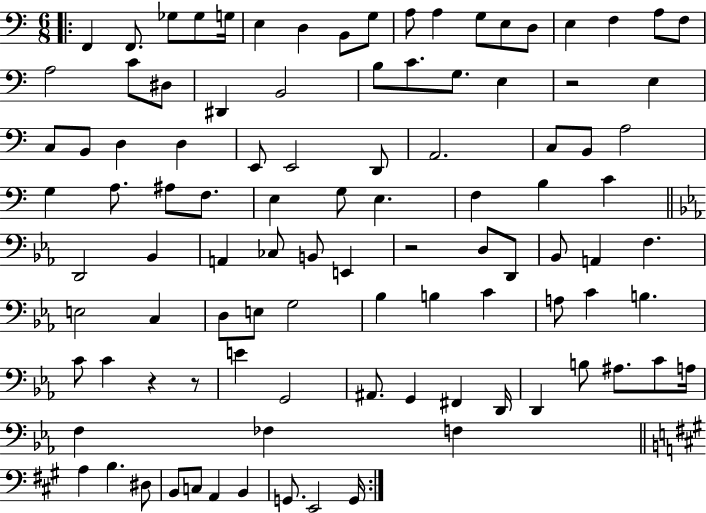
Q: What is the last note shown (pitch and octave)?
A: G2